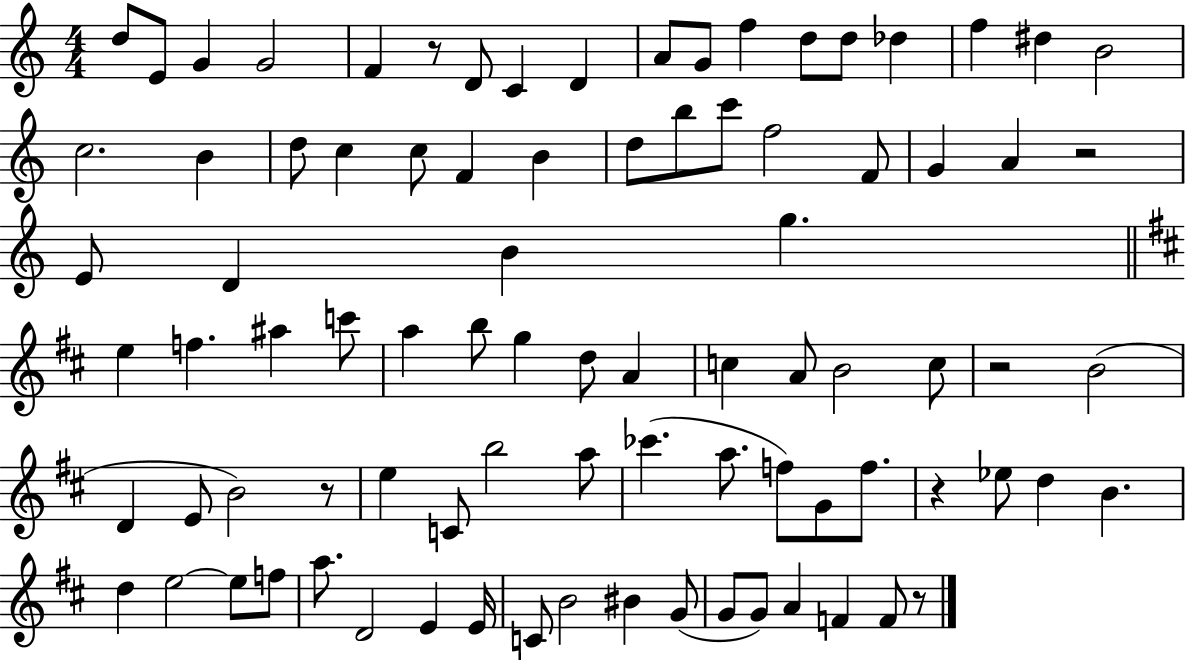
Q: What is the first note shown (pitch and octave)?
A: D5